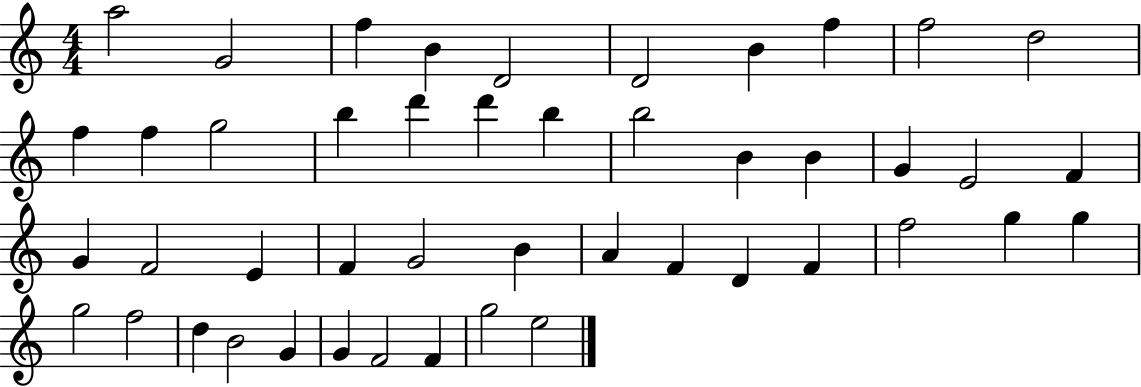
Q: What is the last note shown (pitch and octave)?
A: E5